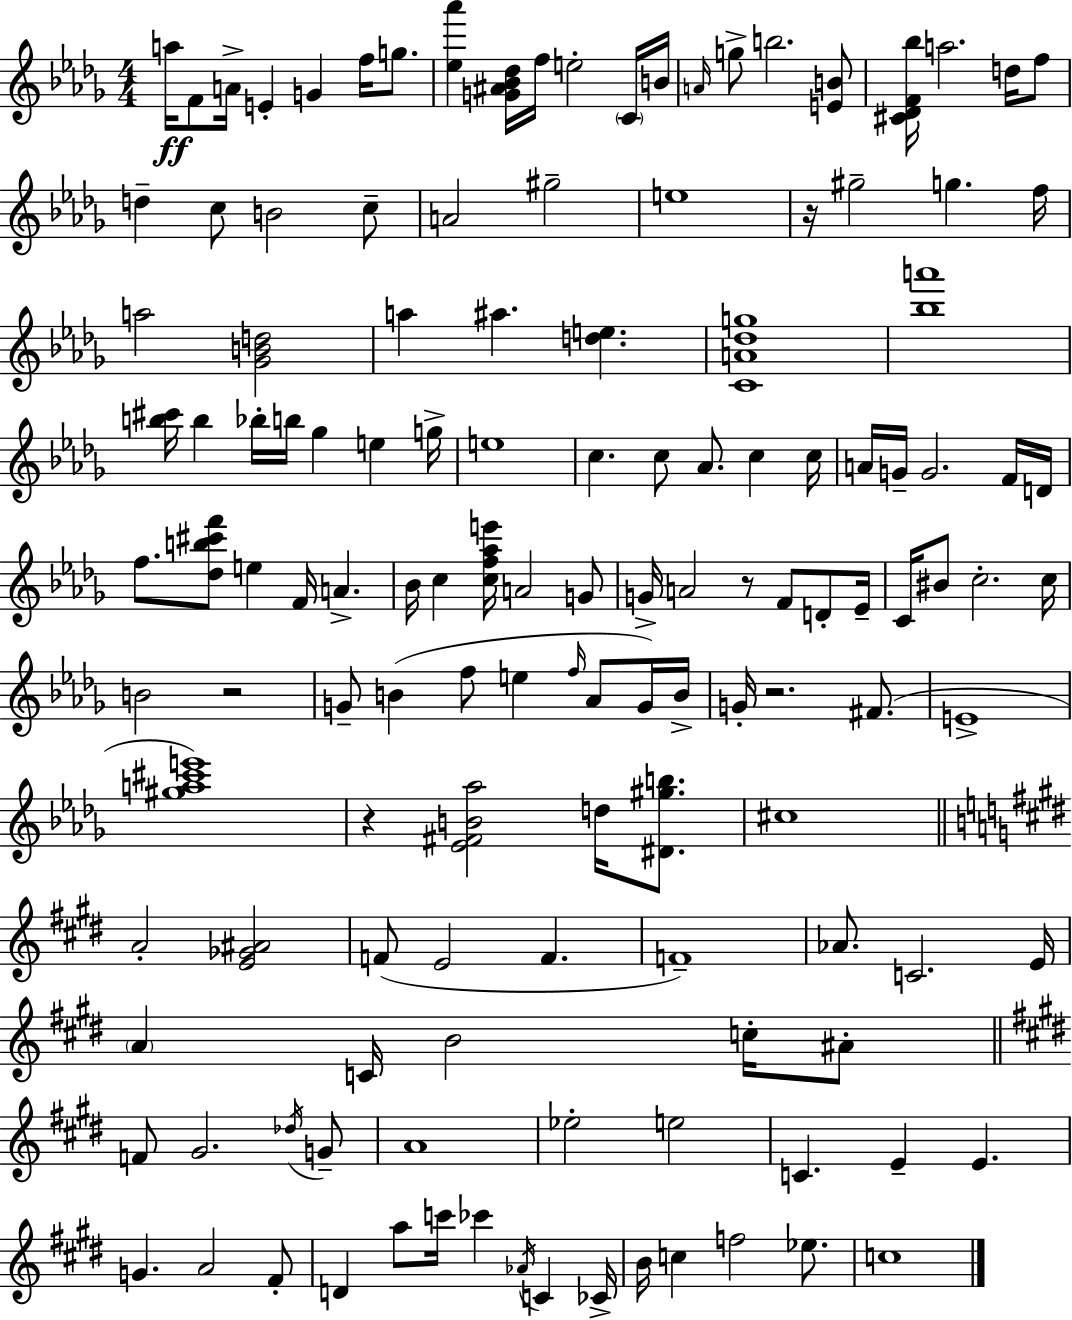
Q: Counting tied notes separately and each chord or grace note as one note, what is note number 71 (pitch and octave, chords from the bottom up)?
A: Eb4